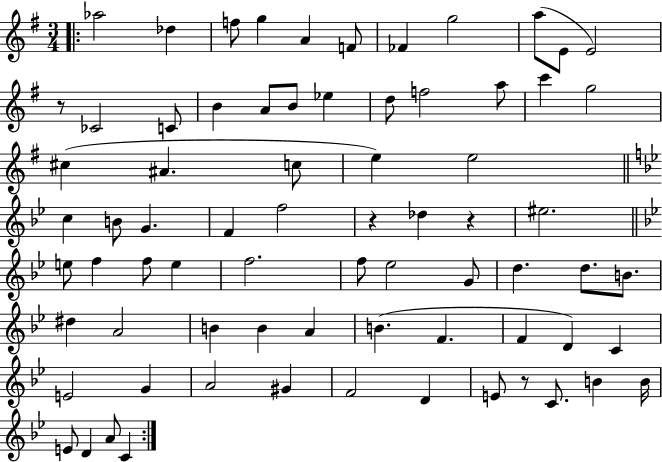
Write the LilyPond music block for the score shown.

{
  \clef treble
  \numericTimeSignature
  \time 3/4
  \key g \major
  \repeat volta 2 { \bar ".|:" aes''2 des''4 | f''8 g''4 a'4 f'8 | fes'4 g''2 | a''8( e'8 e'2) | \break r8 ces'2 c'8 | b'4 a'8 b'8 ees''4 | d''8 f''2 a''8 | c'''4 g''2 | \break cis''4( ais'4. c''8 | e''4) e''2 | \bar "||" \break \key bes \major c''4 b'8 g'4. | f'4 f''2 | r4 des''4 r4 | eis''2. | \break \bar "||" \break \key bes \major e''8 f''4 f''8 e''4 | f''2. | f''8 ees''2 g'8 | d''4. d''8. b'8. | \break dis''4 a'2 | b'4 b'4 a'4 | b'4.( f'4. | f'4 d'4) c'4 | \break e'2 g'4 | a'2 gis'4 | f'2 d'4 | e'8 r8 c'8. b'4 b'16 | \break e'8 d'4 a'8 c'4 | }
}